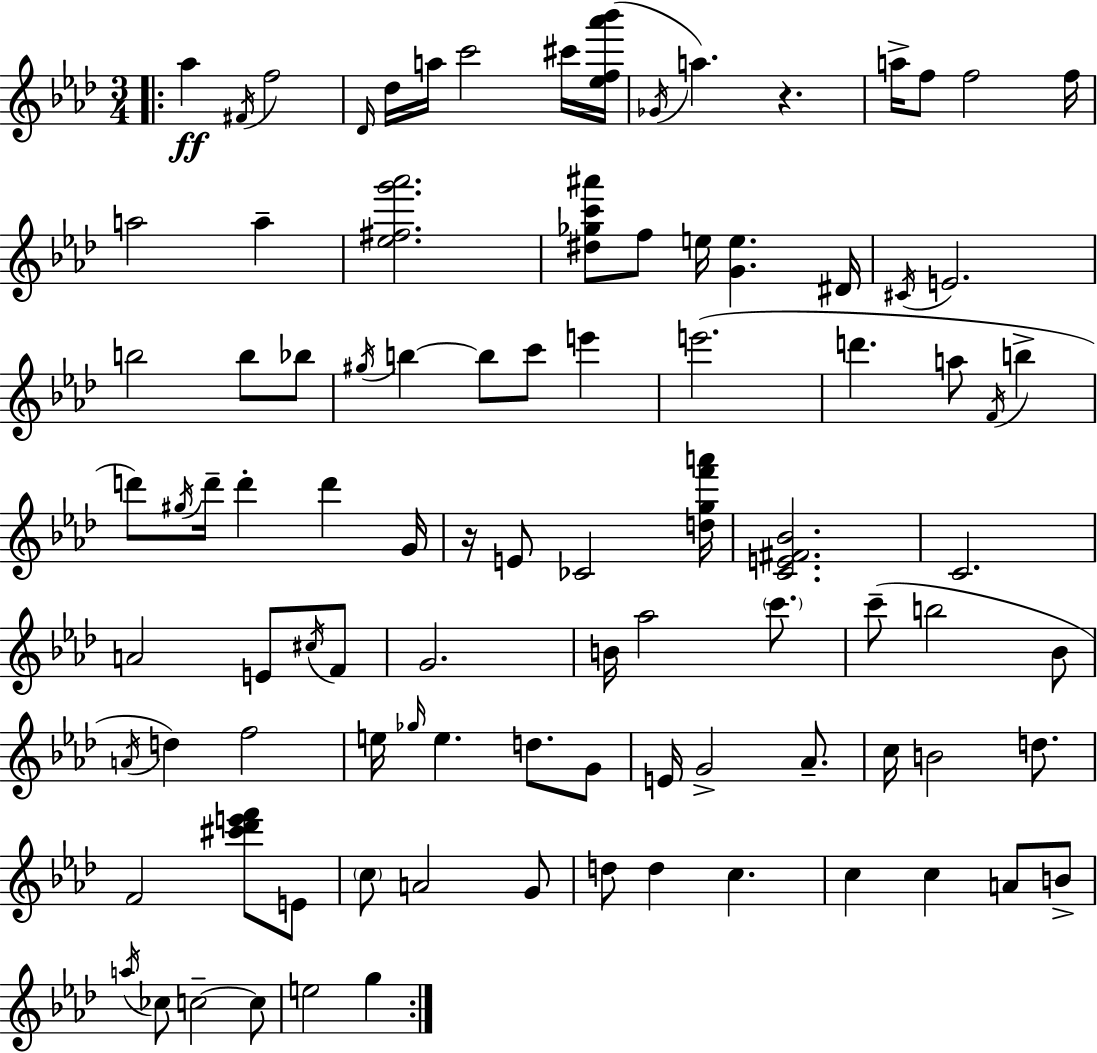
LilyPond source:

{
  \clef treble
  \numericTimeSignature
  \time 3/4
  \key aes \major
  \repeat volta 2 { \bar ".|:" aes''4\ff \acciaccatura { fis'16 } f''2 | \grace { des'16 } des''16 a''16 c'''2 cis'''16 <ees'' f'' aes''' bes'''>16( | \acciaccatura { ges'16 } a''4.) r4. | a''16-> f''8 f''2 f''16 | \break a''2 a''4-- | <ees'' fis'' g''' aes'''>2. | <dis'' ges'' c''' ais'''>8 f''8 e''16 <g' e''>4. dis'16 | \acciaccatura { cis'16 } e'2. | \break b''2 b''8 bes''8 | \acciaccatura { gis''16 } b''4~ b''8 c'''8 e'''4 | e'''2.( | d'''4. a''8 \acciaccatura { f'16 } b''4-> | \break d'''8) \acciaccatura { gis''16 } d'''16-- d'''4-. d'''4 g'16 | r16 e'8 ces'2 <d'' g'' f''' a'''>16 | <c' e' fis' bes'>2. | c'2. | \break a'2 e'8 \acciaccatura { cis''16 } f'8 | g'2. | b'16 aes''2 \parenthesize c'''8. | c'''8--( b''2 bes'8 | \break \acciaccatura { a'16 } d''4) f''2 | e''16 \grace { ges''16 } e''4. d''8. g'8 | e'16 g'2-> aes'8.-- | c''16 b'2 d''8. | \break f'2 <cis''' des''' e''' f'''>8 e'8 | \parenthesize c''8 a'2 g'8 | d''8 d''4 c''4. | c''4 c''4 a'8 b'8-> | \break \acciaccatura { a''16 } ces''8 c''2--~ c''8 | e''2 g''4 | }
}